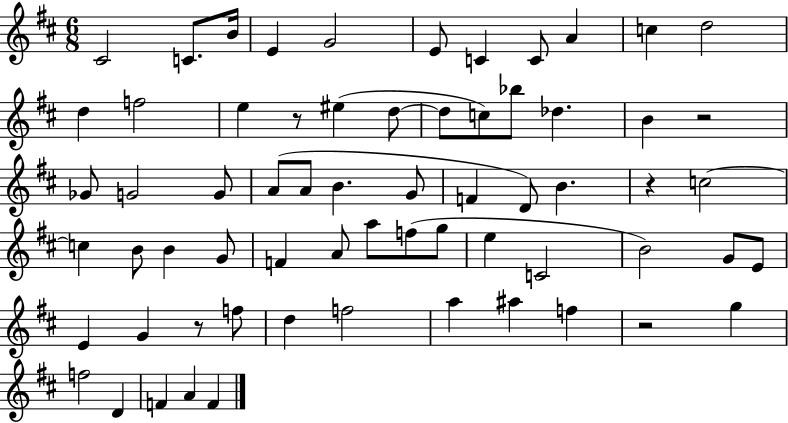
{
  \clef treble
  \numericTimeSignature
  \time 6/8
  \key d \major
  cis'2 c'8. b'16 | e'4 g'2 | e'8 c'4 c'8 a'4 | c''4 d''2 | \break d''4 f''2 | e''4 r8 eis''4( d''8~ | d''8 c''8) bes''8 des''4. | b'4 r2 | \break ges'8 g'2 g'8 | a'8( a'8 b'4. g'8 | f'4 d'8) b'4. | r4 c''2~ | \break c''4 b'8 b'4 g'8 | f'4 a'8 a''8 f''8( g''8 | e''4 c'2 | b'2) g'8 e'8 | \break e'4 g'4 r8 f''8 | d''4 f''2 | a''4 ais''4 f''4 | r2 g''4 | \break f''2 d'4 | f'4 a'4 f'4 | \bar "|."
}